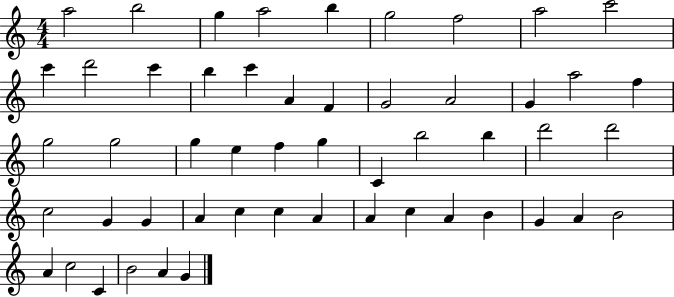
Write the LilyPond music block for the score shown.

{
  \clef treble
  \numericTimeSignature
  \time 4/4
  \key c \major
  a''2 b''2 | g''4 a''2 b''4 | g''2 f''2 | a''2 c'''2 | \break c'''4 d'''2 c'''4 | b''4 c'''4 a'4 f'4 | g'2 a'2 | g'4 a''2 f''4 | \break g''2 g''2 | g''4 e''4 f''4 g''4 | c'4 b''2 b''4 | d'''2 d'''2 | \break c''2 g'4 g'4 | a'4 c''4 c''4 a'4 | a'4 c''4 a'4 b'4 | g'4 a'4 b'2 | \break a'4 c''2 c'4 | b'2 a'4 g'4 | \bar "|."
}